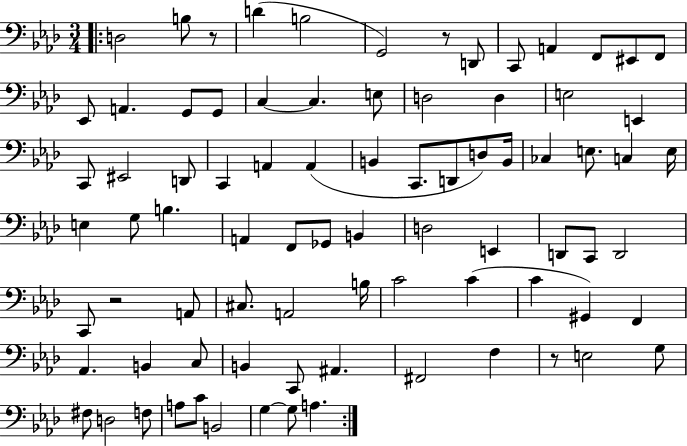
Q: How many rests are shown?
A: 4